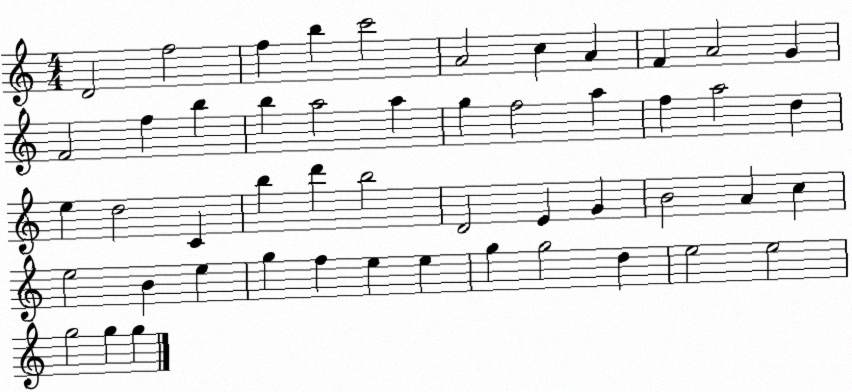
X:1
T:
M:4/4
L:1/8
K:C
D4 f4 | f2 b2 c'4 | A4 c2 A2 | F2 A4 G2 |
F4 f2 b2 | b2 a4 a2 | g2 f4 a2 | f2 a4 d2 |
e2 d4 C2 | b2 d'2 b4 | D4 E2 G2 | B4 A2 c2 |
e4 B2 e2 | g2 f2 e2 e2 | g2 g4 d2 | e4 e4 |
g4 g2 g2 |]